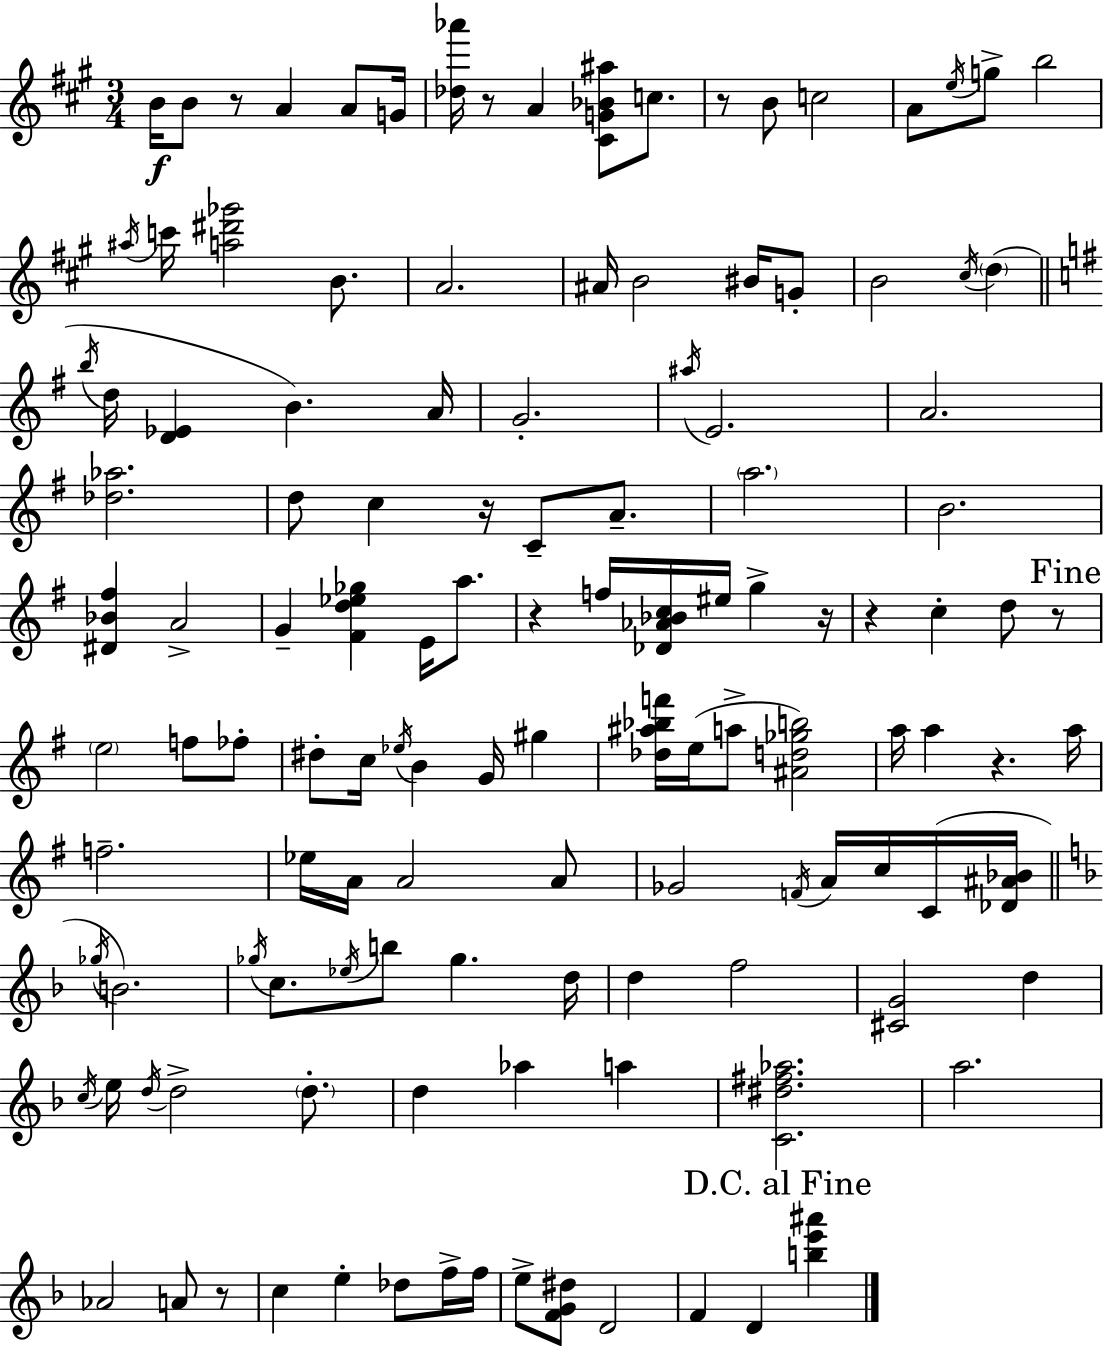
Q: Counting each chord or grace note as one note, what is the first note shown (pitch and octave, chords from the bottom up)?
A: B4